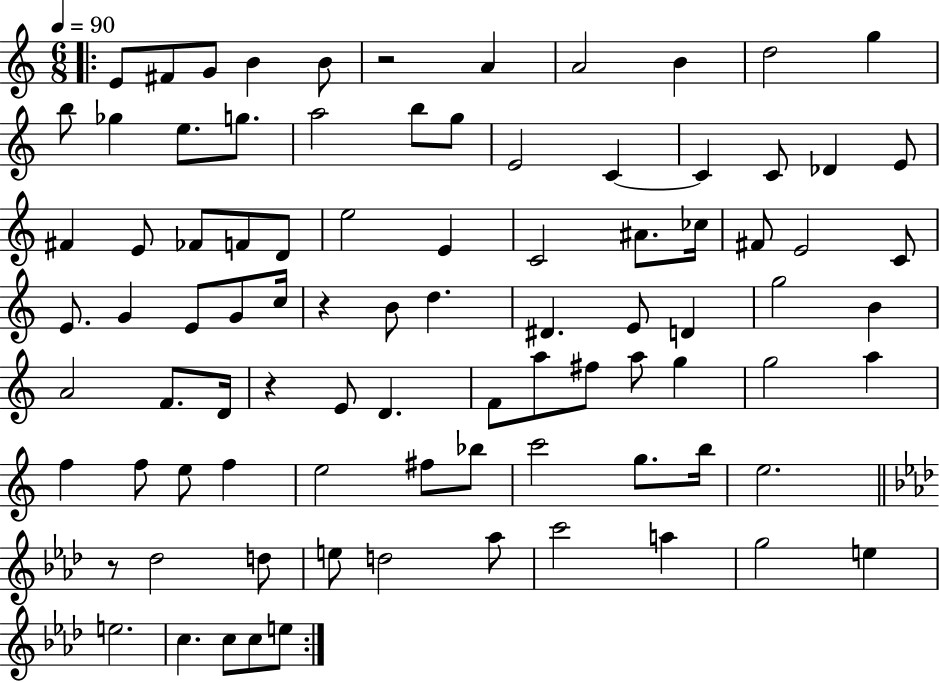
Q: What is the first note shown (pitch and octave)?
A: E4